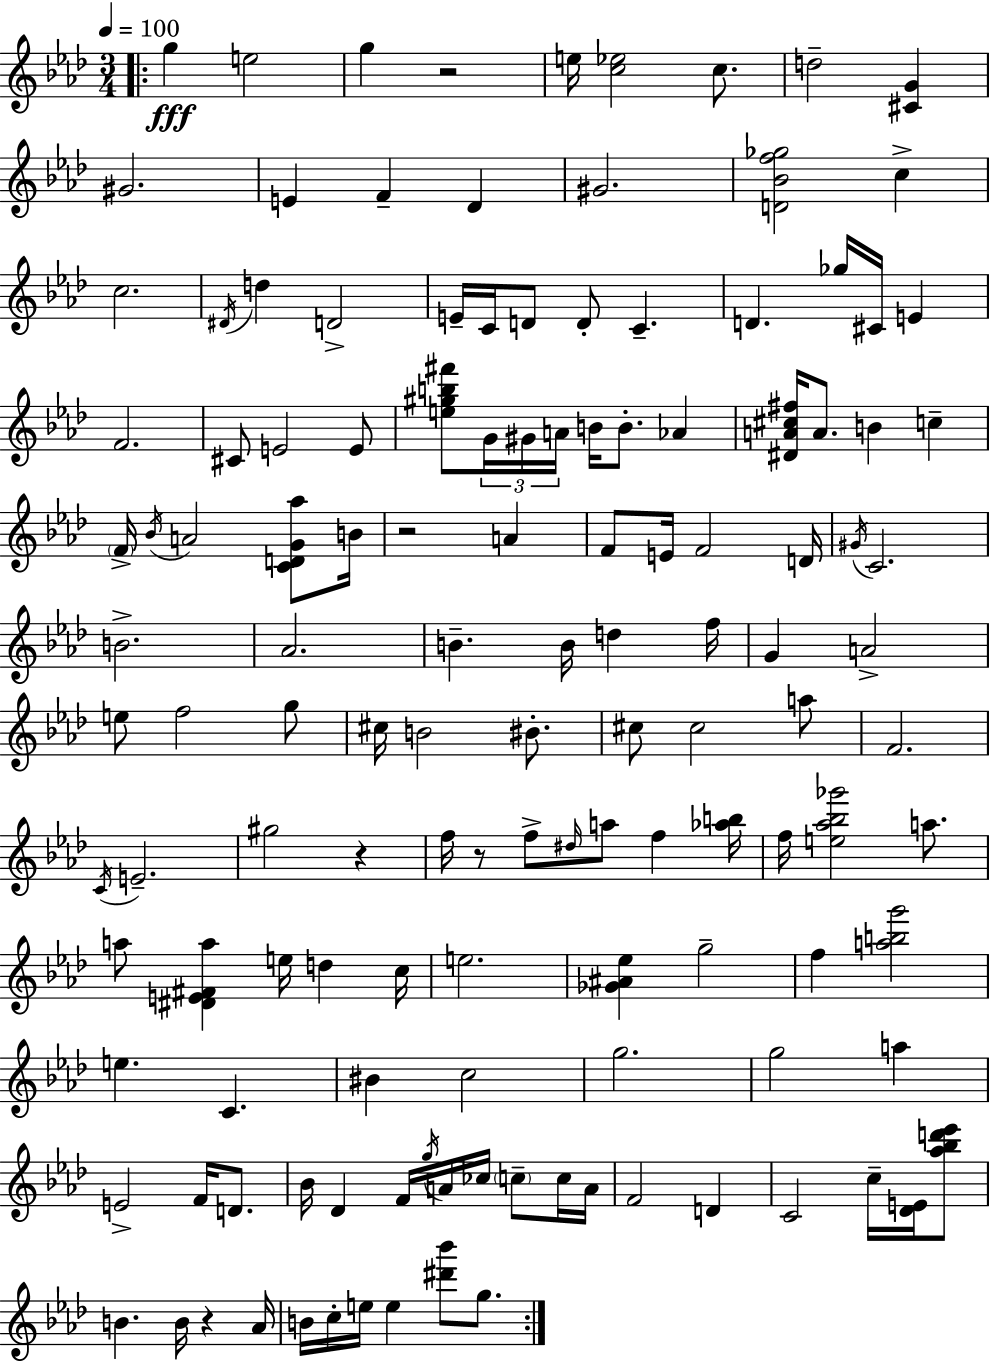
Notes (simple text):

G5/q E5/h G5/q R/h E5/s [C5,Eb5]/h C5/e. D5/h [C#4,G4]/q G#4/h. E4/q F4/q Db4/q G#4/h. [D4,Bb4,F5,Gb5]/h C5/q C5/h. {D#4/s} D5/q D4/h E4/s C4/s D4/e D4/e C4/q. D4/q. Gb5/s C#4/s E4/q F4/h. C#4/e E4/h E4/e [E5,G#5,B5,F#6]/e 3(G4/s G#4/s A4/s) B4/s B4/e. Ab4/q [D#4,A4,C#5,F#5]/s A4/e. B4/q C5/q F4/s {Bb4/s} A4/h [C4,D4,G4,Ab5]/e B4/s R/h A4/q F4/e E4/s F4/h D4/s {G#4/s} C4/h. B4/h. Ab4/h. B4/q. B4/s D5/q F5/s G4/q A4/h E5/e F5/h G5/e C#5/s B4/h B#4/e. C#5/e C#5/h A5/e F4/h. {C4/s} E4/h. G#5/h R/q F5/s R/e F5/e {D#5/s} A5/e F5/q [Ab5,B5]/s F5/s [E5,Ab5,Bb5,Gb6]/h A5/e. A5/e [D#4,E4,F#4,A5]/q E5/s D5/q C5/s E5/h. [Gb4,A#4,Eb5]/q G5/h F5/q [A5,B5,G6]/h E5/q. C4/q. B#4/q C5/h G5/h. G5/h A5/q E4/h F4/s D4/e. Bb4/s Db4/q F4/s {G5/s} A4/s Cb5/s C5/e C5/s A4/s F4/h D4/q C4/h C5/s [Db4,E4]/s [Ab5,Bb5,D6,Eb6]/e B4/q. B4/s R/q Ab4/s B4/s C5/s E5/s E5/q [D#6,Bb6]/e G5/e.